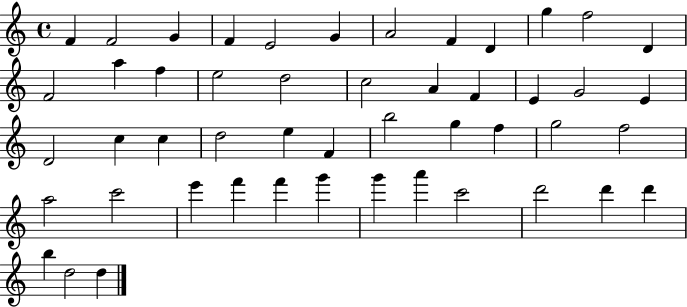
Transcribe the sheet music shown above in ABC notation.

X:1
T:
M:C
L:1/8
K:C
F2 F4 G2 | F2 E4 G2 | A4 F2 D2 | g2 f4 D2 |
F4 a2 f2 | e4 d4 | c4 A2 F2 | E2 G4 E2 |
D4 c2 c2 | d4 e2 F2 | b4 g2 f2 | g4 f4 |
a4 c'4 | e'2 f'2 f'2 g'2 | g'2 a'2 c'4 | d'4 d'2 d'2 |
b2 d4 d2 |]